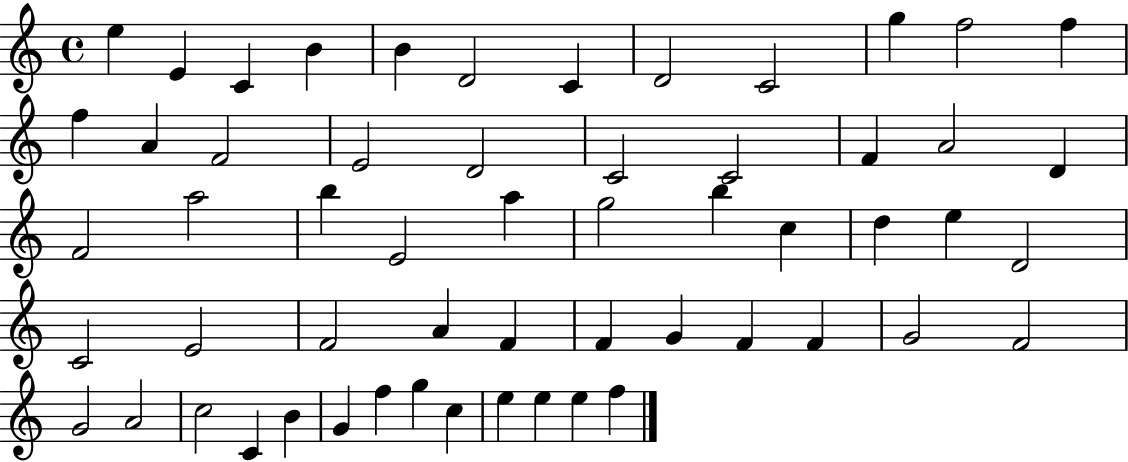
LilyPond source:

{
  \clef treble
  \time 4/4
  \defaultTimeSignature
  \key c \major
  e''4 e'4 c'4 b'4 | b'4 d'2 c'4 | d'2 c'2 | g''4 f''2 f''4 | \break f''4 a'4 f'2 | e'2 d'2 | c'2 c'2 | f'4 a'2 d'4 | \break f'2 a''2 | b''4 e'2 a''4 | g''2 b''4 c''4 | d''4 e''4 d'2 | \break c'2 e'2 | f'2 a'4 f'4 | f'4 g'4 f'4 f'4 | g'2 f'2 | \break g'2 a'2 | c''2 c'4 b'4 | g'4 f''4 g''4 c''4 | e''4 e''4 e''4 f''4 | \break \bar "|."
}